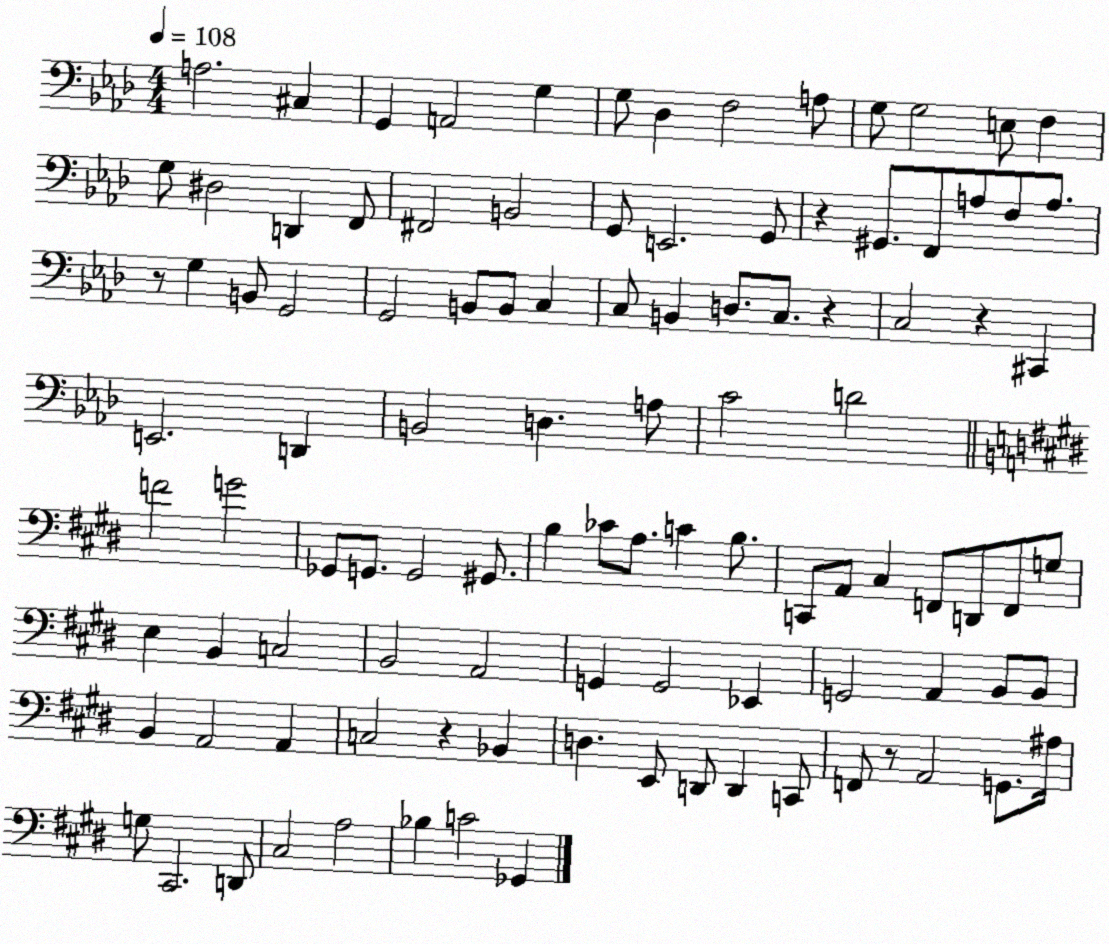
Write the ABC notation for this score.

X:1
T:
M:4/4
L:1/8
Q:1/4=108
K:Ab clef=bass
=A,6 ^C,2 | G,,2 =A,,4 G,2 | G, D,2 F,4 =A, | G, G,4 =E, F,2 |
G, ^D,4 =D,,2 F,, | ^F,,4 =B,,4 | G,, =E,,6 G,, | z2 ^G,,3/2 F,, =A, F, =A,3/2 |
z G,2 =B,, G,,4 | G,,4 =B,, =B,, C,2 | C, =B,,2 =D,3/2 C,3/2 z2 | C,4 z2 ^C,,2 |
=E,,6 =D,,2 | =B,,4 =D,3 =A, | C4 =D4 ||
K:E clef=bass
=F4 =G4 | _G,, =G,,3/2 =G,,4 ^G,,3/2 | B,2 _C A,3/2 =C2 B,3/2 | =C,, A,, ^C,2 =F,, =D,, =F,, =G, |
E,2 B,,2 =C,4 | B,,4 A,,4 | =G,,2 =G,,4 _E,,2 | =G,,4 A,,2 B,, B,, |
B,,2 A,,4 A,,2 | =C,4 z2 _B,,2 | =D,3 E,, =D,, =D,,2 =C,, | =F,, z A,,4 =G,,3/2 ^A,/2 |
=G, C,,6 =D,, | C,4 A,4 | _B,2 =C4 _G,,2 |]